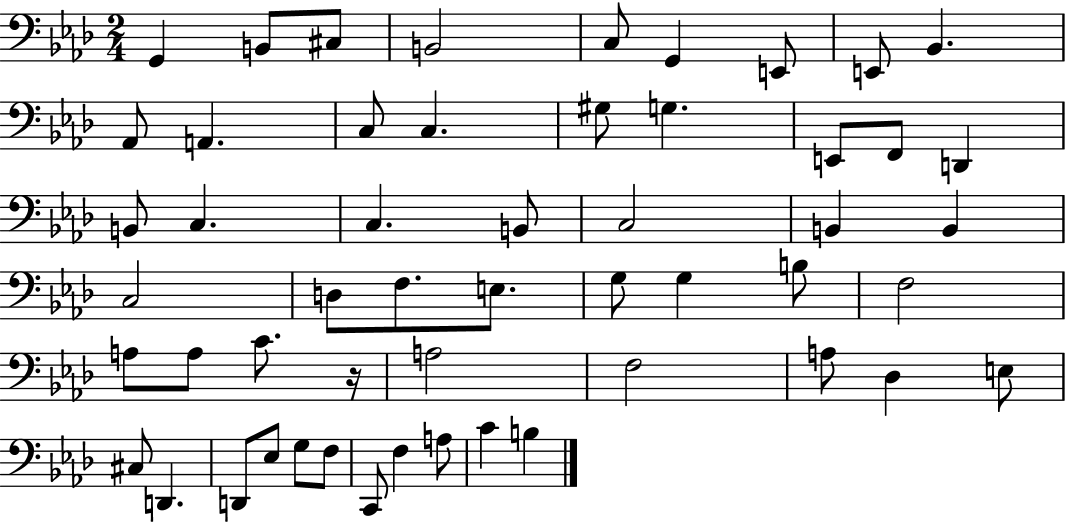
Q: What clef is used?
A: bass